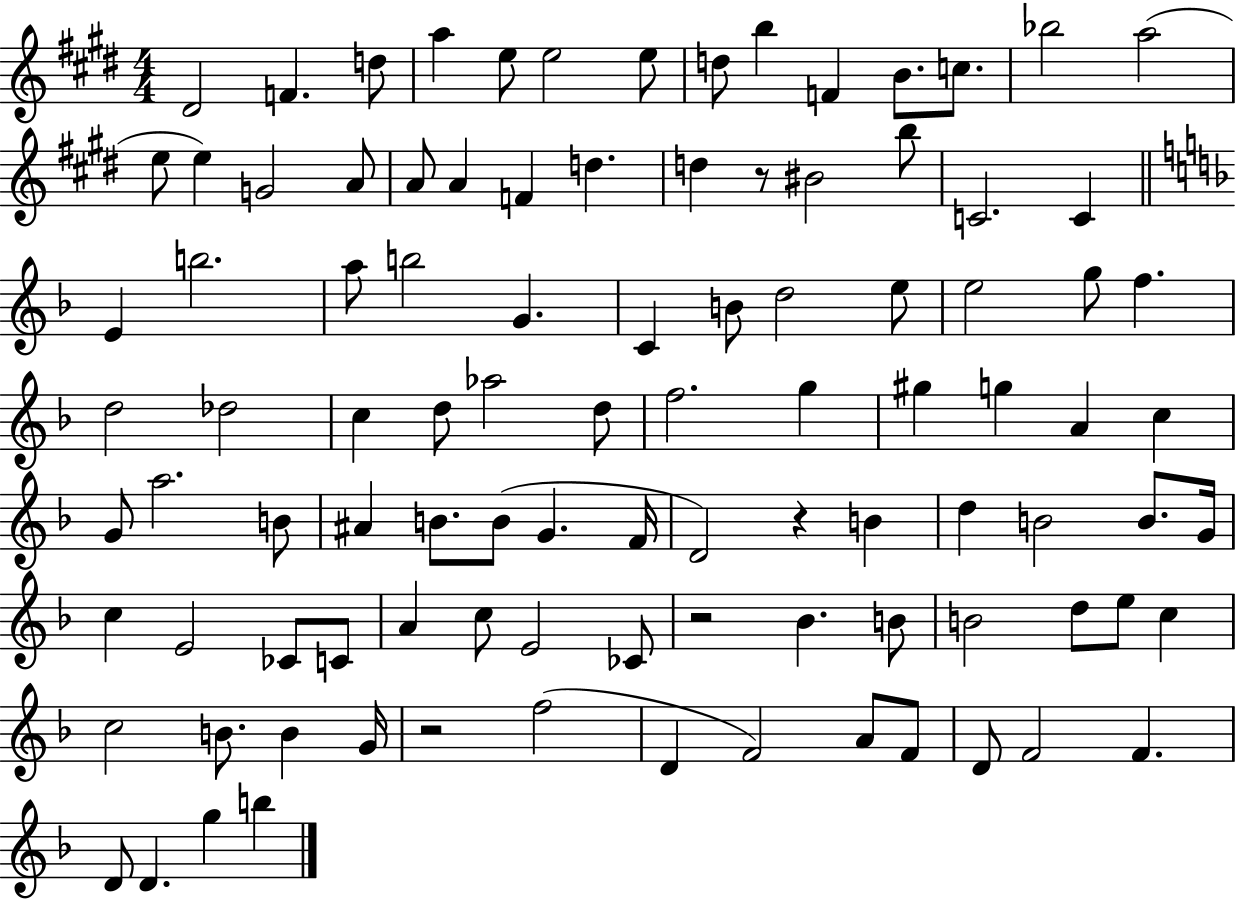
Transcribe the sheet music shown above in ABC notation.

X:1
T:
M:4/4
L:1/8
K:E
D4 =F3 =d | a2 e e4 e | =d b2 =F2 B3/2 =c3/2 | _b4 (a4 |
e e2) =G4 A | A A2 =F2 =d3 | =d2 z ^B4 =b | =C6 =C2 ||
K:F
E2 =b6 | a =b4 G3 | C2 =B d4 e | e4 g f3 |
d4 _d4 | c2 d _a4 d | f6 g2 | ^g2 =g2 A2 c2 |
G a6 =B | ^A2 =B3/2 (=B G3 F/2 | D4) z2 =B2 | d2 =B4 =B3/2 G/2 |
c2 E4 _C =C | A2 c E4 _C | z4 B3 =B | =B4 d e c2 |
c4 =B3/2 =B2 G/2 | z4 (f4 | D2 F4) A F | D F4 F3 |
D D3 g2 =b2 |]